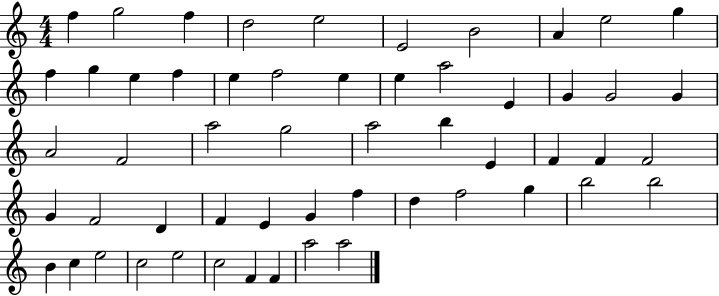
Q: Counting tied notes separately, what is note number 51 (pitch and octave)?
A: C5